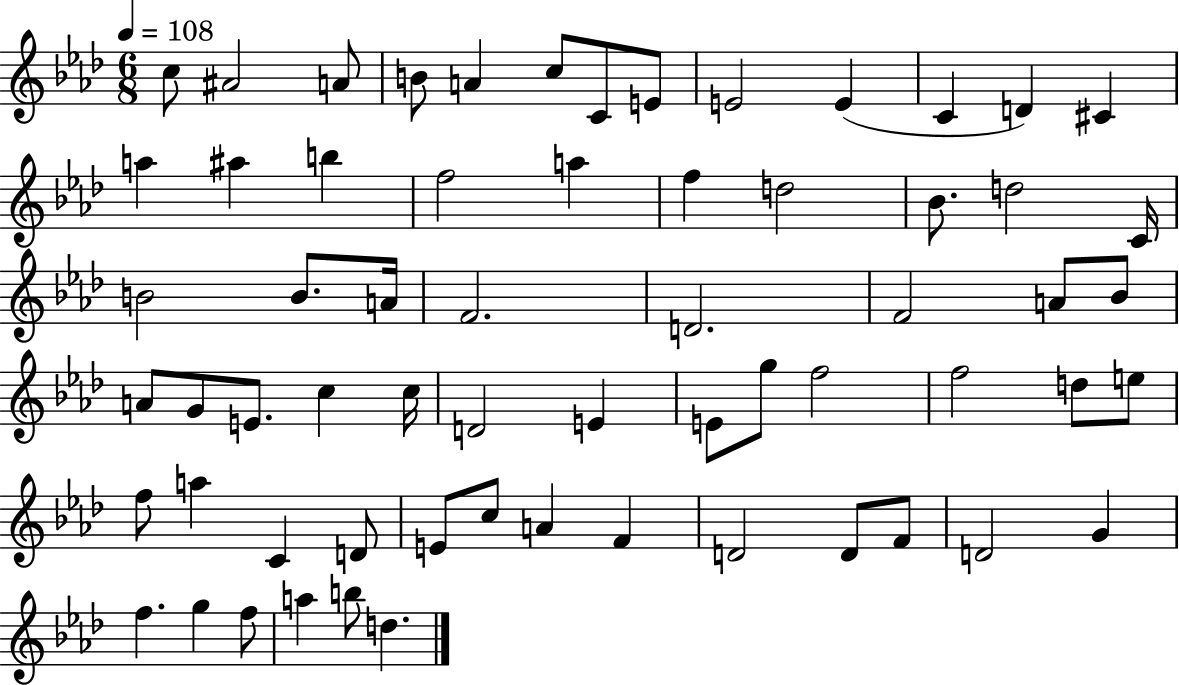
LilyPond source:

{
  \clef treble
  \numericTimeSignature
  \time 6/8
  \key aes \major
  \tempo 4 = 108
  c''8 ais'2 a'8 | b'8 a'4 c''8 c'8 e'8 | e'2 e'4( | c'4 d'4) cis'4 | \break a''4 ais''4 b''4 | f''2 a''4 | f''4 d''2 | bes'8. d''2 c'16 | \break b'2 b'8. a'16 | f'2. | d'2. | f'2 a'8 bes'8 | \break a'8 g'8 e'8. c''4 c''16 | d'2 e'4 | e'8 g''8 f''2 | f''2 d''8 e''8 | \break f''8 a''4 c'4 d'8 | e'8 c''8 a'4 f'4 | d'2 d'8 f'8 | d'2 g'4 | \break f''4. g''4 f''8 | a''4 b''8 d''4. | \bar "|."
}